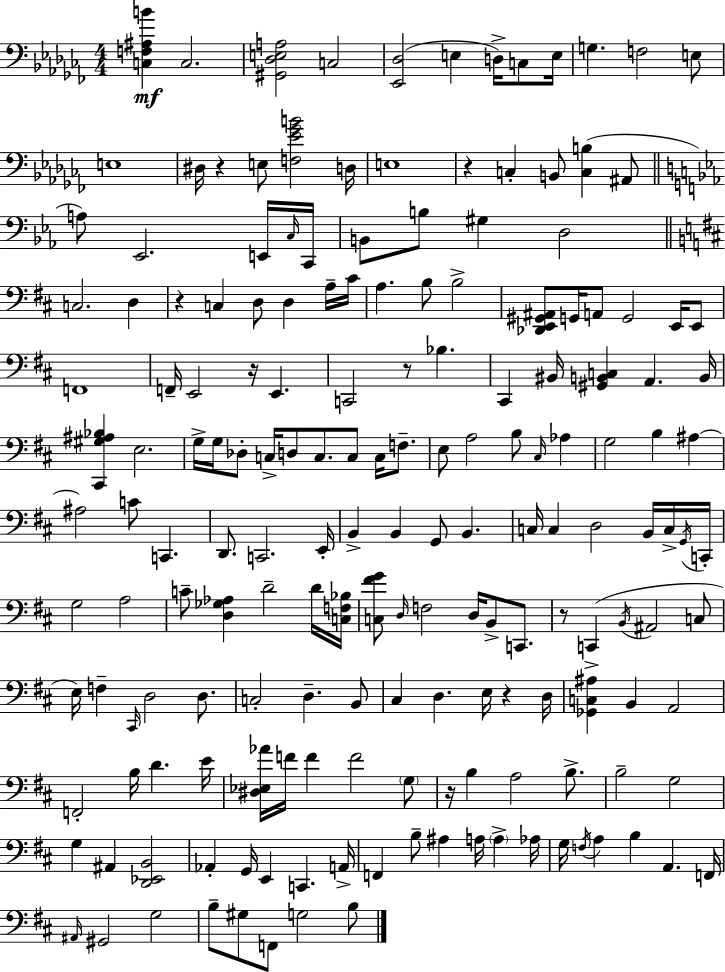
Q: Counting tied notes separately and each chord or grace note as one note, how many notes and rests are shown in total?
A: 176